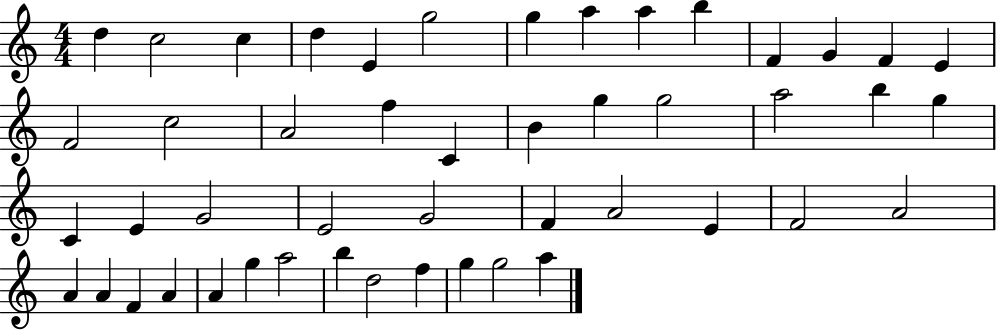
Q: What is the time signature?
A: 4/4